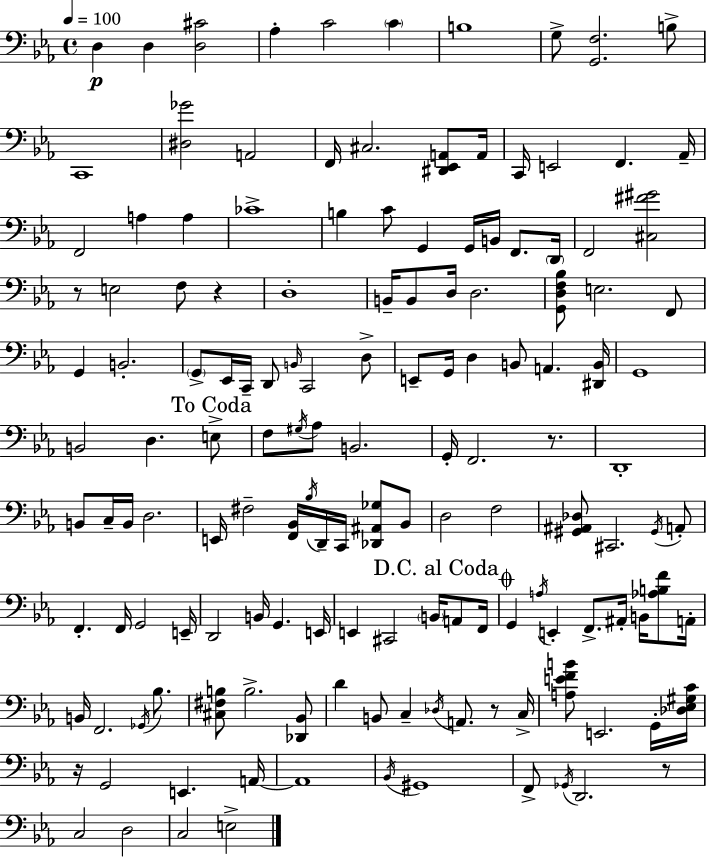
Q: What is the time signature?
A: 4/4